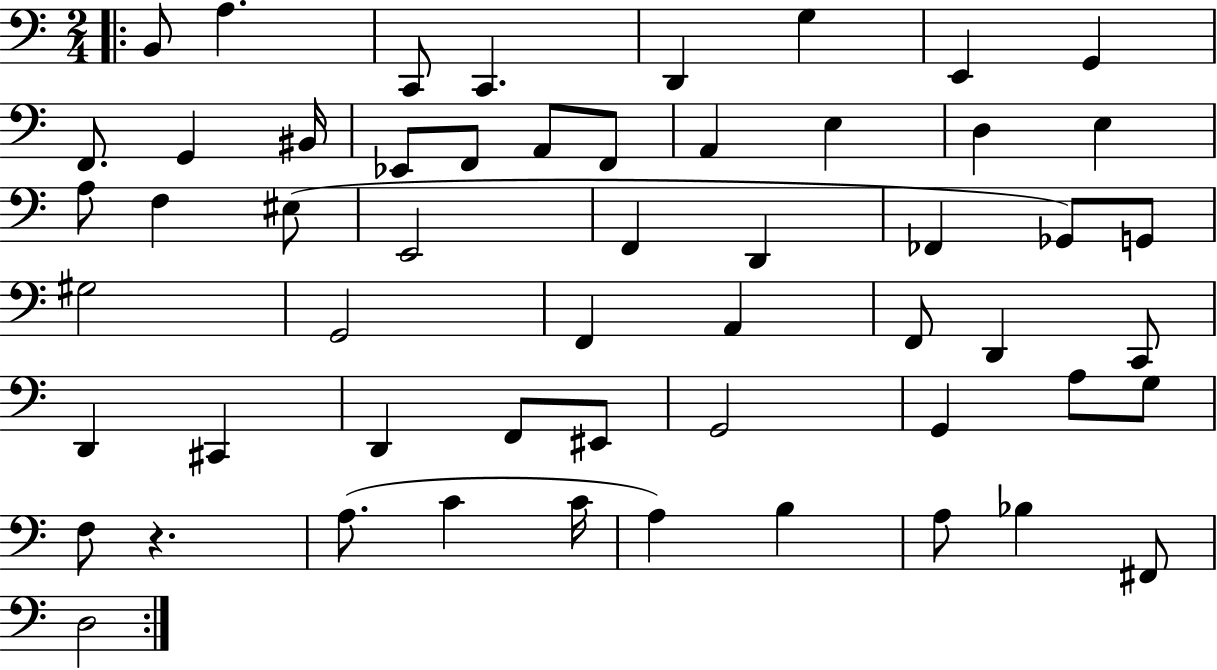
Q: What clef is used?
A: bass